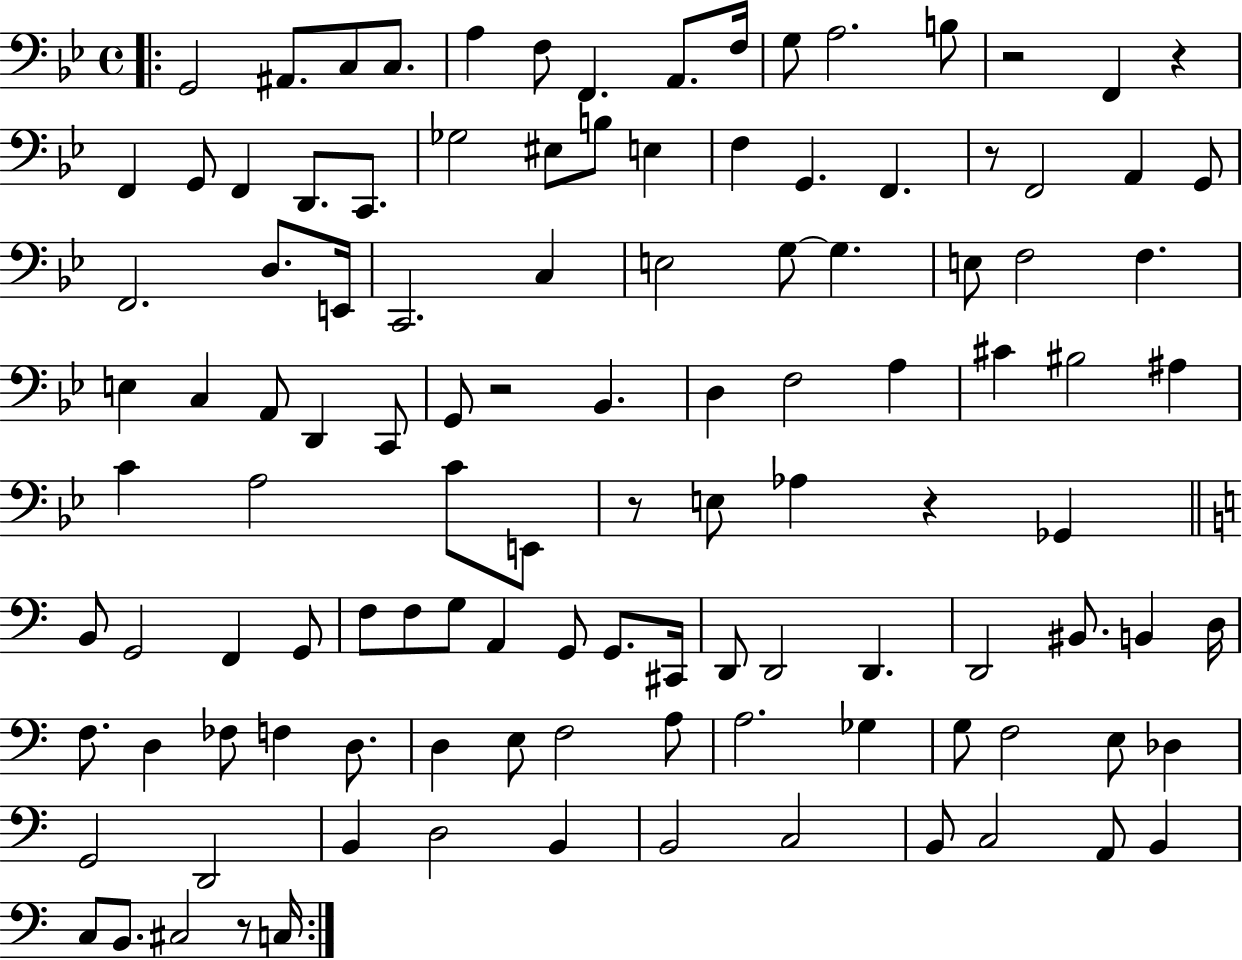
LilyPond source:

{
  \clef bass
  \time 4/4
  \defaultTimeSignature
  \key bes \major
  \repeat volta 2 { \bar ".|:" g,2 ais,8. c8 c8. | a4 f8 f,4. a,8. f16 | g8 a2. b8 | r2 f,4 r4 | \break f,4 g,8 f,4 d,8. c,8. | ges2 eis8 b8 e4 | f4 g,4. f,4. | r8 f,2 a,4 g,8 | \break f,2. d8. e,16 | c,2. c4 | e2 g8~ g4. | e8 f2 f4. | \break e4 c4 a,8 d,4 c,8 | g,8 r2 bes,4. | d4 f2 a4 | cis'4 bis2 ais4 | \break c'4 a2 c'8 e,8 | r8 e8 aes4 r4 ges,4 | \bar "||" \break \key a \minor b,8 g,2 f,4 g,8 | f8 f8 g8 a,4 g,8 g,8. cis,16 | d,8 d,2 d,4. | d,2 bis,8. b,4 d16 | \break f8. d4 fes8 f4 d8. | d4 e8 f2 a8 | a2. ges4 | g8 f2 e8 des4 | \break g,2 d,2 | b,4 d2 b,4 | b,2 c2 | b,8 c2 a,8 b,4 | \break c8 b,8. cis2 r8 c16 | }
}